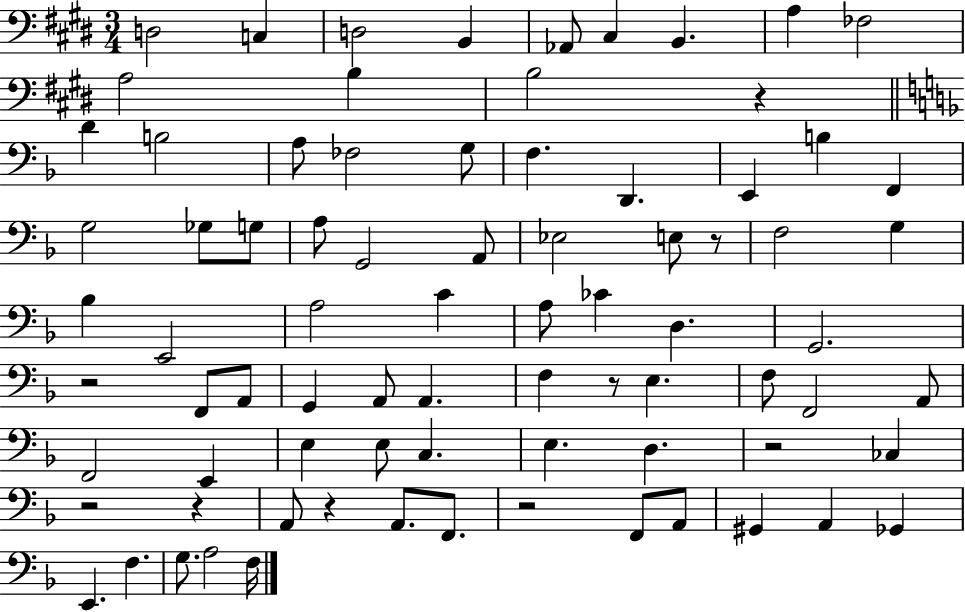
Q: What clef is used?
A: bass